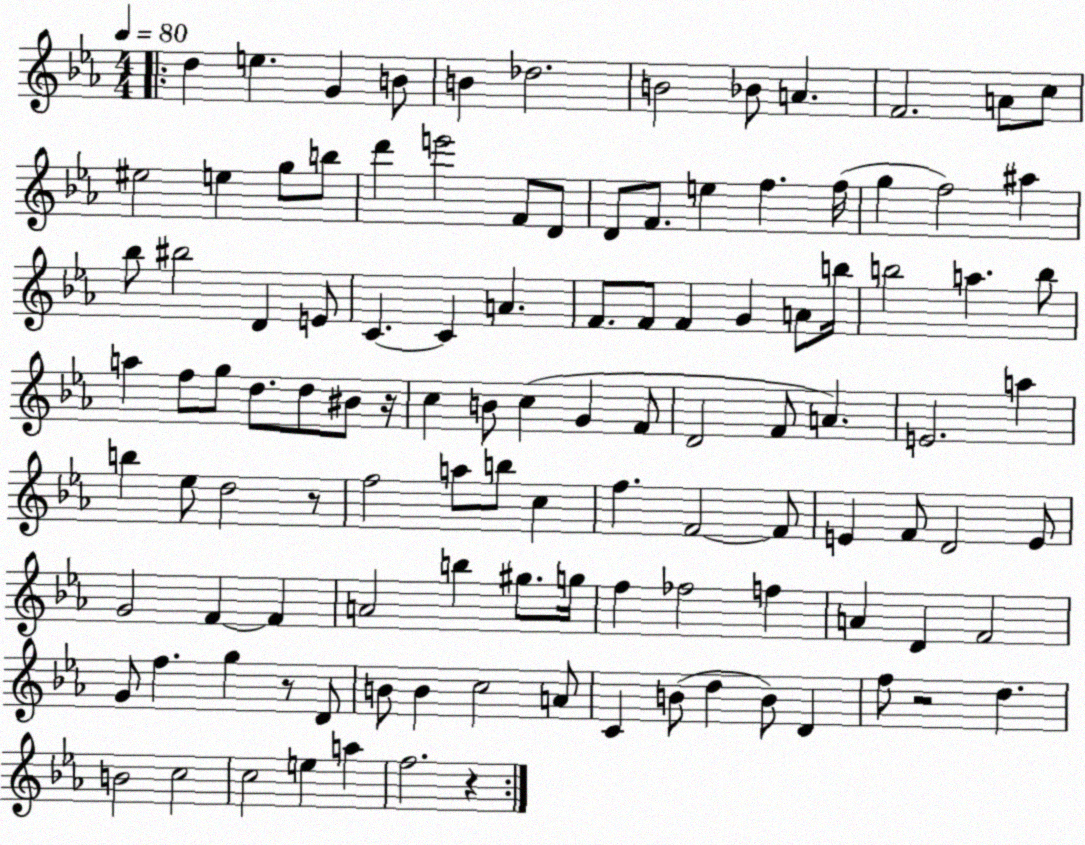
X:1
T:
M:4/4
L:1/8
Q:1/4=80
K:Eb
|: d2 =e3 G2 =B | =B2 _d6 | =B4 _B =A3 | F6 =A c |
^e4 =e2 g =b | d'2 =e'4 F D | D F3/2 =e2 f3 (f/2 | g2 f4) ^a2 |
b ^b4 D2 =E | C3- C2 =A3 | F3/2 F F2 G2 =A =b/2 | =b4 =a3 =b |
=a2 f g d3/2 d ^B z/2 | c2 =B (c2 G2 F | D4 F =A3) | =E6 =a2 |
=b2 e d4 z | f4 =a =b c2 | f3 F4- F | =E2 F D4 =E |
G4 F2- F2 | =A4 =b2 ^g3/2 =g/2 | f2 _f4 =f2 | =A2 D2 F4 |
G f3 g2 z D | =B =B2 c4 =A | C2 (=B d2 =B) D2 | f z4 d3 |
=B4 c4 | c4 =e2 =a2 | f6 z2 :|